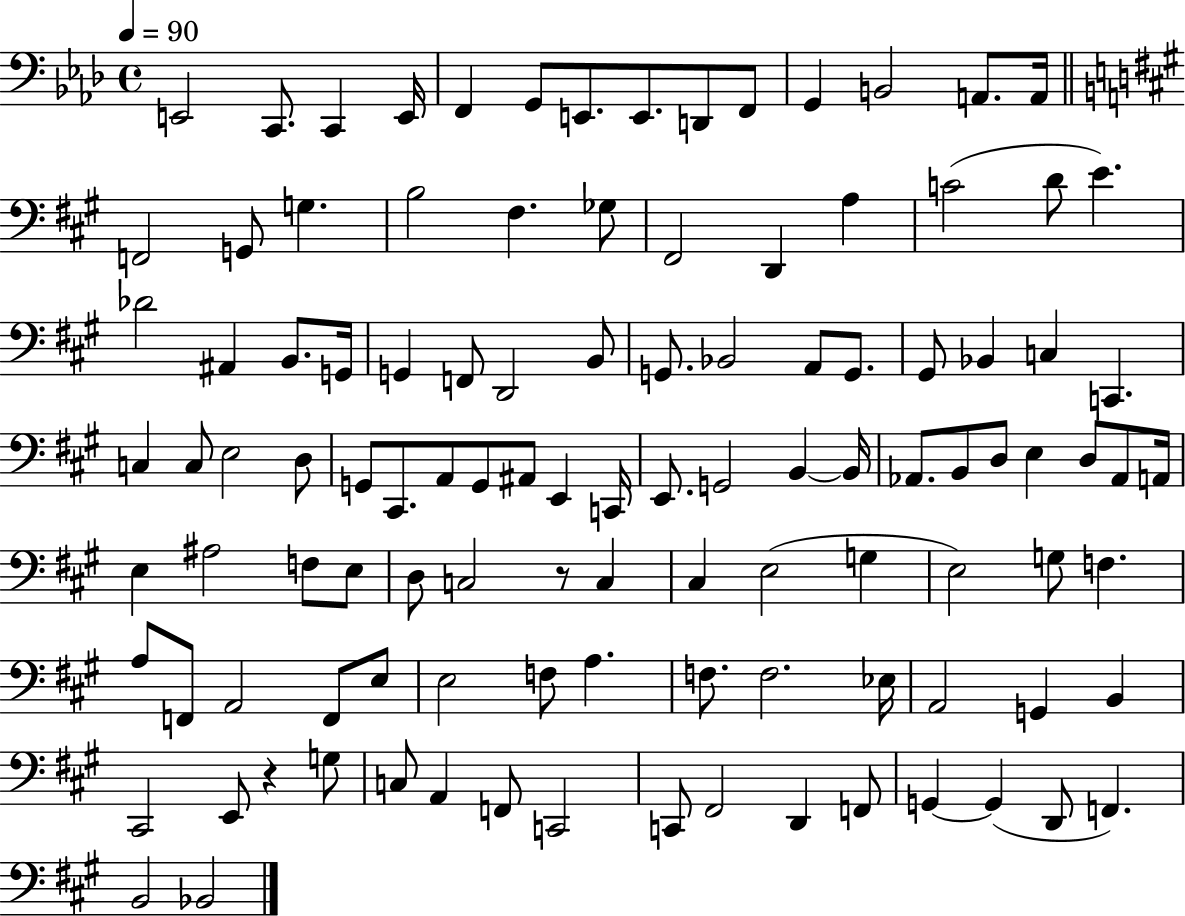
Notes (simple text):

E2/h C2/e. C2/q E2/s F2/q G2/e E2/e. E2/e. D2/e F2/e G2/q B2/h A2/e. A2/s F2/h G2/e G3/q. B3/h F#3/q. Gb3/e F#2/h D2/q A3/q C4/h D4/e E4/q. Db4/h A#2/q B2/e. G2/s G2/q F2/e D2/h B2/e G2/e. Bb2/h A2/e G2/e. G#2/e Bb2/q C3/q C2/q. C3/q C3/e E3/h D3/e G2/e C#2/e. A2/e G2/e A#2/e E2/q C2/s E2/e. G2/h B2/q B2/s Ab2/e. B2/e D3/e E3/q D3/e Ab2/e A2/s E3/q A#3/h F3/e E3/e D3/e C3/h R/e C3/q C#3/q E3/h G3/q E3/h G3/e F3/q. A3/e F2/e A2/h F2/e E3/e E3/h F3/e A3/q. F3/e. F3/h. Eb3/s A2/h G2/q B2/q C#2/h E2/e R/q G3/e C3/e A2/q F2/e C2/h C2/e F#2/h D2/q F2/e G2/q G2/q D2/e F2/q. B2/h Bb2/h